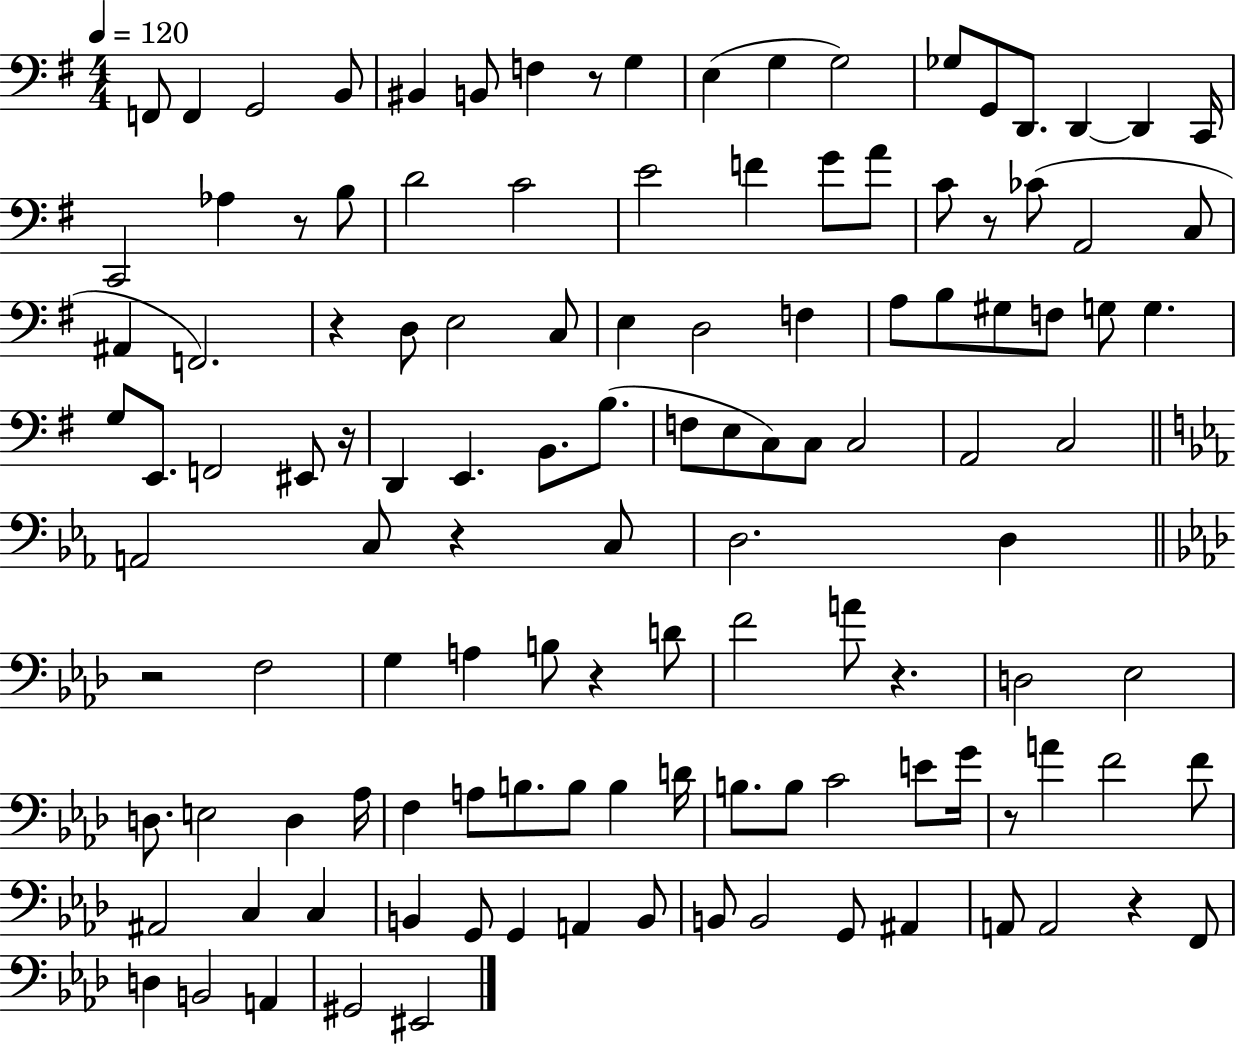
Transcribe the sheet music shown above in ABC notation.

X:1
T:
M:4/4
L:1/8
Q:1/4=120
K:G clef=bass
=F,, =F,,2 G,,4 B,, | ^B,,2 =B,, =F,2 z G,2 | (E,2 G,2 G,4) | _G, =G,, D,,3/2 D,,2- D,,2 C,,/2 |
C,,4 _A,2 z B, | D4 C4 | E4 =F2 G A | C z (_C A,,4 =C, |
^A,,2 =F,,6) | z2 D, E,4 C, | E,2 D,4 =F,2 | A, B, ^G, =F, =G, =G,3 |
G, E,,3/2 =F,,4 ^E,, z/2 | D,,2 E,,3 B,,3/2 (B,3/2 | =F, E, C,) C, C,4 | A,,4 C,4 ||
K:Eb clef=bass
=A,,4 C, z2 C, | D,6 D,2 ||
K:Ab clef=bass
z4 F,4 | G,2 =A,2 =B, z2 =D | F4 =A z3 | =D,4 E,4 |
=D,3/2 =E,4 =D,2 A,/2 | F,2 =A, =B,3/2 =B, =B,2 =D/2 | =B,3/2 =B, C4 =E G/2 | z =A2 F4 F |
^A,,4 C,2 C,2 | =B,,2 G,, G,,2 =A,,2 =B,, | =B,, =B,,4 G,, ^A,,2 | =A,, =A,,4 z2 F,, |
=D,2 =B,,4 =A,,2 | ^G,,4 ^E,,4 |]